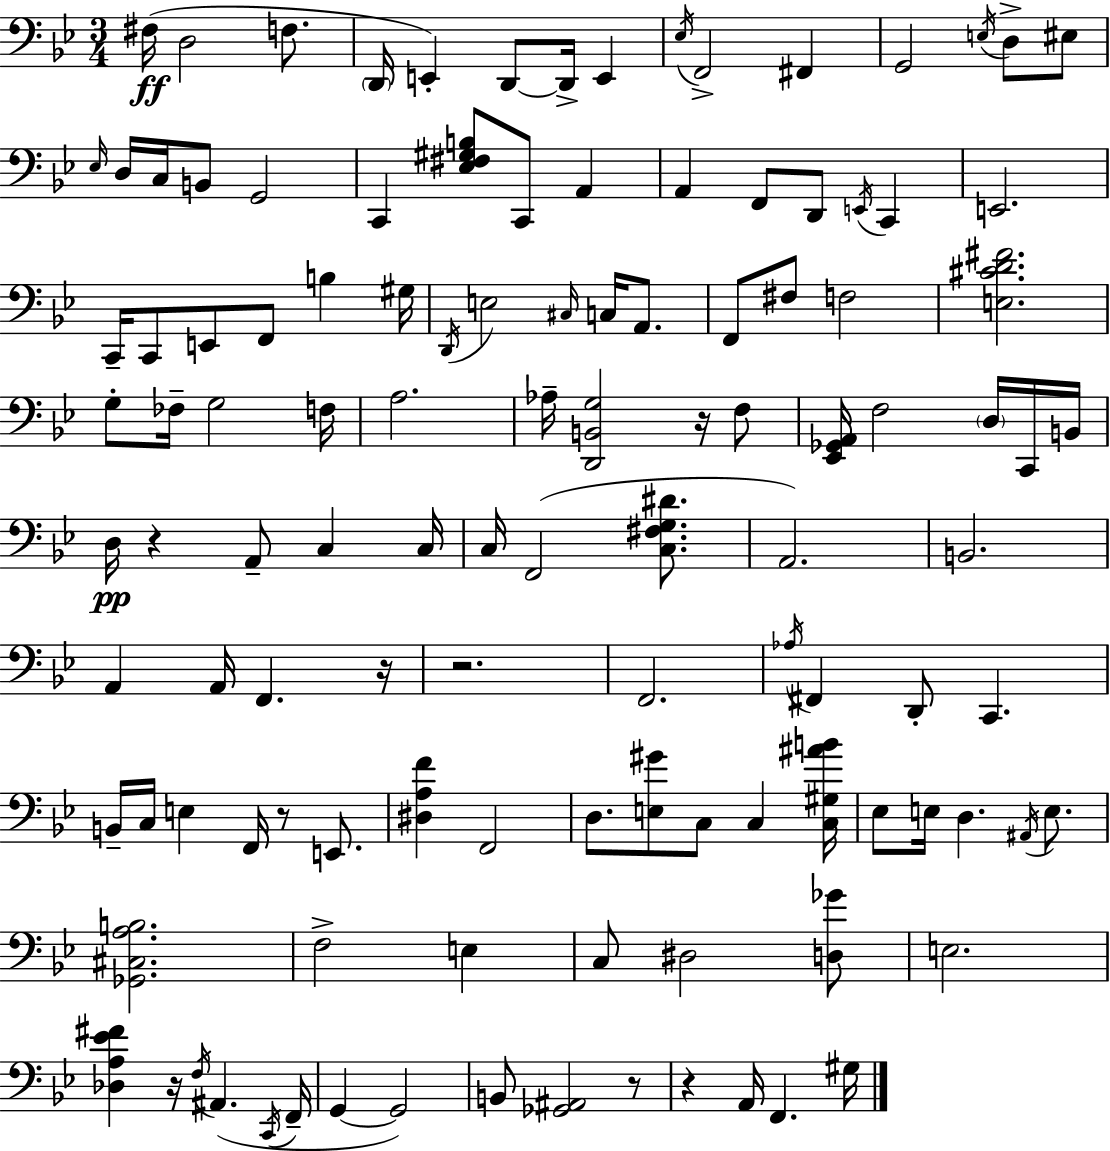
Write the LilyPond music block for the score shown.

{
  \clef bass
  \numericTimeSignature
  \time 3/4
  \key g \minor
  fis16(\ff d2 f8. | \parenthesize d,16 e,4-.) d,8~ d,16-> e,4 | \acciaccatura { ees16 } f,2-> fis,4 | g,2 \acciaccatura { e16 } d8-> eis8 | \break \grace { ees16 } d16 c16 b,8 g,2 | c,4 <ees fis gis b>8 c,8 a,4 | a,4 f,8 d,8 \acciaccatura { e,16 } c,4 | e,2. | \break c,16-- c,8 e,8 f,8 b4 gis16 | \acciaccatura { d,16 } e2 \grace { cis16 } c16 a,8. | f,8 fis8 f2 | <e cis' d' fis'>2. | \break g8-. fes16-- g2 f16 | a2. | aes16-- <d, b, g>2 r16 f8 | <ees, ges, a,>16 f2 \parenthesize d16 c,16 b,16 | \break d16\pp r4 a,8-- c4 c16 | c16 f,2( <c fis g dis'>8. | a,2.) | b,2. | \break a,4 a,16 f,4. r16 | r2. | f,2. | \acciaccatura { aes16 } fis,4 d,8-. c,4. | \break b,16-- c16 e4 f,16 r8 e,8. | <dis a f'>4 f,2 | d8. <e gis'>8 c8 c4 <c gis ais' b'>16 | ees8 e16 d4. \acciaccatura { ais,16 } e8. | \break <ges, cis a b>2. | f2-> e4 | c8 dis2 <d ges'>8 | e2. | \break <des a ees' fis'>4 r16 \acciaccatura { f16 }( ais,4. \acciaccatura { c,16 } f,16-- | g,4~ g,2) | b,8 <ges, ais,>2 r8 | r4 a,16 f,4. gis16 | \break \bar "|."
}